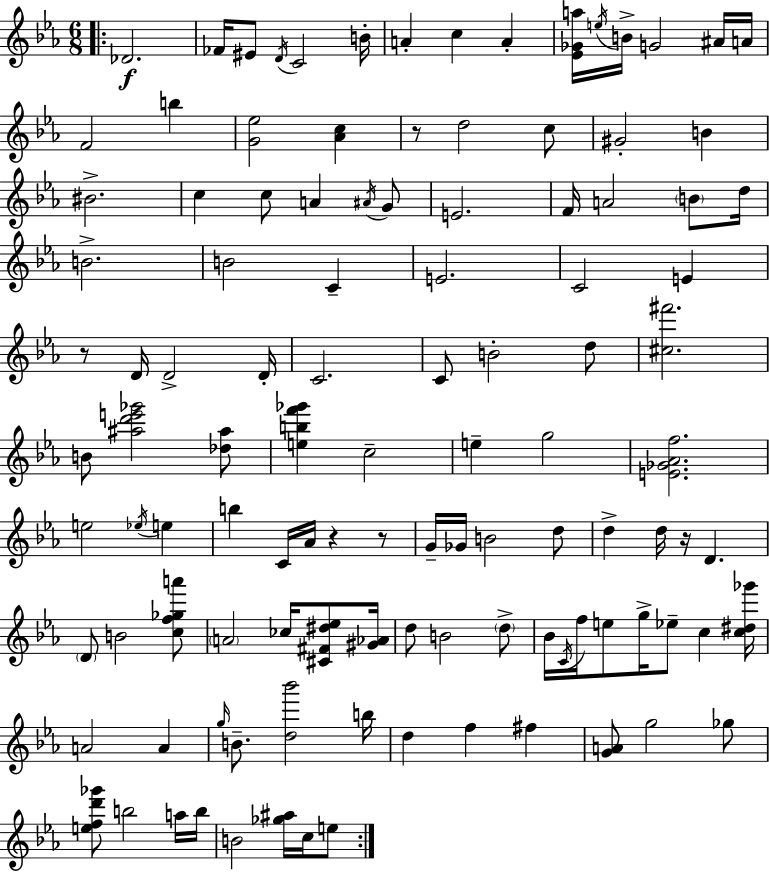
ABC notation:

X:1
T:
M:6/8
L:1/8
K:Cm
|: !f!_D6 | _F/2 ^E {/D/2} C4 .=B/2 | .=A2 c2 .=A2 | [E_G=a]/2 {/=e/2} !accent!=B/2 =G4 ^A/2 =A/2 |
F4 =b2 | [Ge]4 [Ac]2 | z d4 c | .^G4 =B2 |
!accent!^B6 | c2 c =A2 {/^A/2} G | =E6 | F/2 =A4 =B d/2 |
!accent!=B6 | =B4 !tenuto!C2 | =E6 | C4 =E2 |
z D/2 !accent!D4 .D/2 | C6 | C .=B4 d | [^c^f']6 |
=B [^ad'=e'_g']4 [_d^a] | [=e=bf'_g']2 !tenuto!c4 | !tenuto!=e2 g4 | [=E_GAf]6 |
=e4 {/_e/2} =e2 | =b2 C/2 A/2 z2 z | !tenuto!G/2 _G/2 =B4 d | !accent!d2 d/2 z/2 D3 |
D =B4 [cf_g=a'] | =A4 _c/2 [^C^F^de] [^G_A]/2 | d =B4 !accent!d | B/2 {/C/2} f/2 =e !accent!g/2 !tenuto!_e c2 [c^d_g']/2 |
=A4 =A2 | {g/2} !tenuto!=B3/2 [d_b']4 =b/2 | d2 f2 ^f2 | [G=A] g4 _g |
[=efd'_g'] =b4 =a/2 =b/2 | =B4 [_g^a]/2 c/2 =e :|